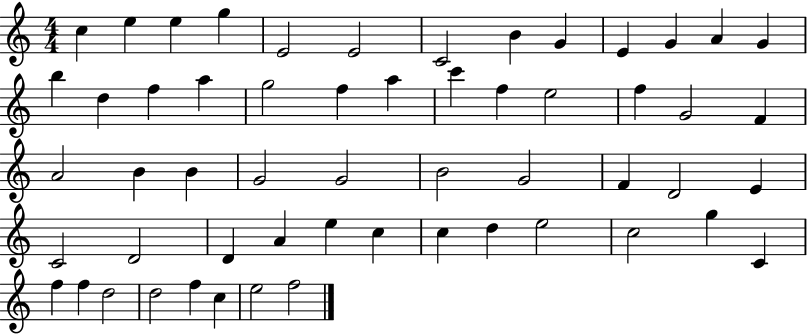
C5/q E5/q E5/q G5/q E4/h E4/h C4/h B4/q G4/q E4/q G4/q A4/q G4/q B5/q D5/q F5/q A5/q G5/h F5/q A5/q C6/q F5/q E5/h F5/q G4/h F4/q A4/h B4/q B4/q G4/h G4/h B4/h G4/h F4/q D4/h E4/q C4/h D4/h D4/q A4/q E5/q C5/q C5/q D5/q E5/h C5/h G5/q C4/q F5/q F5/q D5/h D5/h F5/q C5/q E5/h F5/h